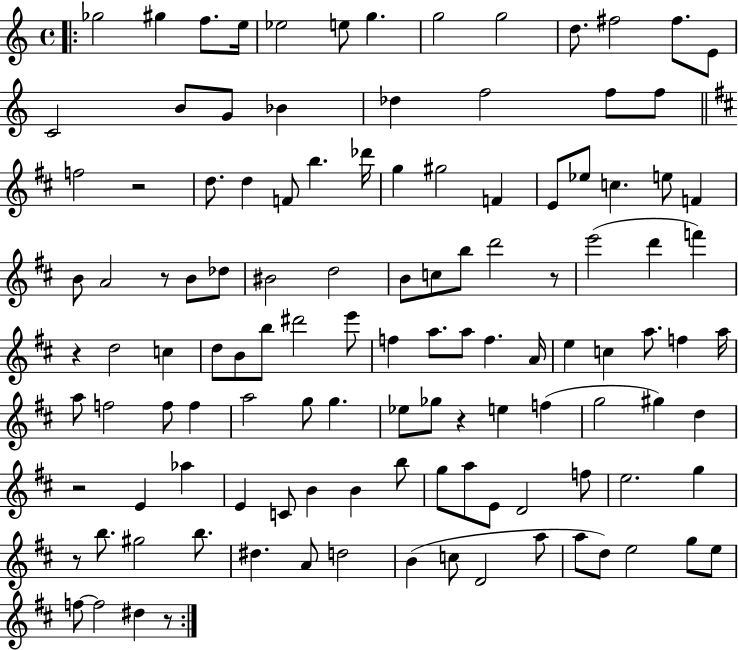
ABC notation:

X:1
T:
M:C
L:1/8
K:C
|: _g4 ^g2 f3/2 e/2 | _e4 =e g3 | g4 g4 | d3/2 ^f4 ^f3/2 E |
C4 B G _B2 | _d2 f4 f f ||
K:D
=f4 z4 | d3/2 d2 =F b3 _d'/2 | g2 ^g4 =F2 | E _e =c3 =e =F2 |
B A4 z B _d | ^B4 d4 | B =c b d'4 z | (e'4 d'2 =f'2) |
z2 d4 =c2 | d B b ^d'4 e' | =f2 a3/2 a =f3 A/2 | e2 =c2 a3/2 =f2 a/2 |
a =f4 =f =f2 | a4 g g3 | _e _g z2 =e2 (=f2 | g4 ^g2) d2 |
z4 E2 _a2 | E2 =C B2 B2 b | g a E D4 =f | e6 g2 |
z b3/2 ^g4 b3/2 | ^d3 A =d4 | (B2 =c D4 a | a d) e4 g e |
=f- =f4 ^d2 z :|